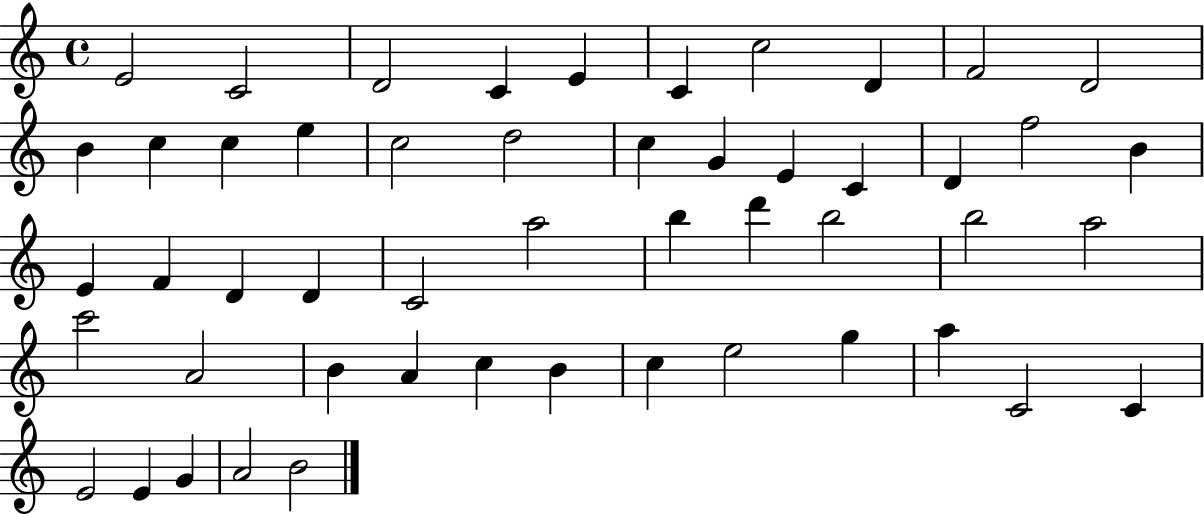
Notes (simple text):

E4/h C4/h D4/h C4/q E4/q C4/q C5/h D4/q F4/h D4/h B4/q C5/q C5/q E5/q C5/h D5/h C5/q G4/q E4/q C4/q D4/q F5/h B4/q E4/q F4/q D4/q D4/q C4/h A5/h B5/q D6/q B5/h B5/h A5/h C6/h A4/h B4/q A4/q C5/q B4/q C5/q E5/h G5/q A5/q C4/h C4/q E4/h E4/q G4/q A4/h B4/h